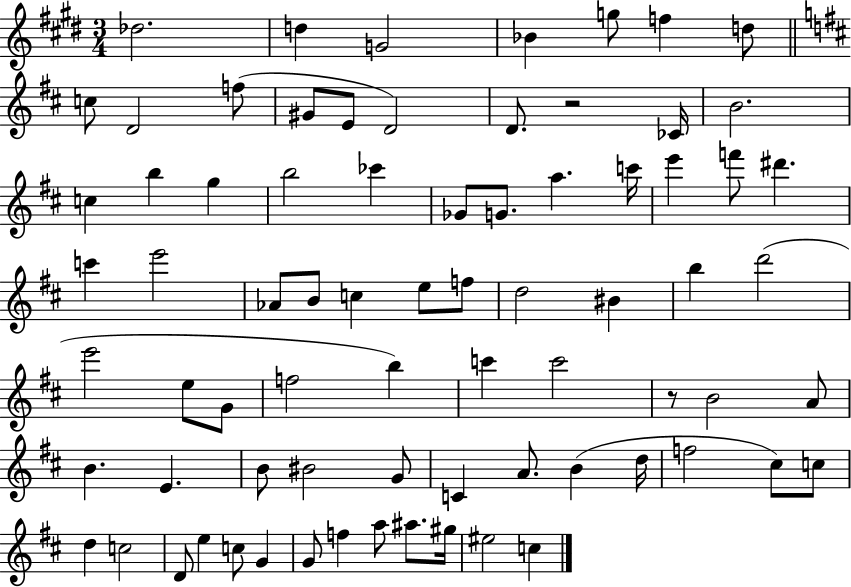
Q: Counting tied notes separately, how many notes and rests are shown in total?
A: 75